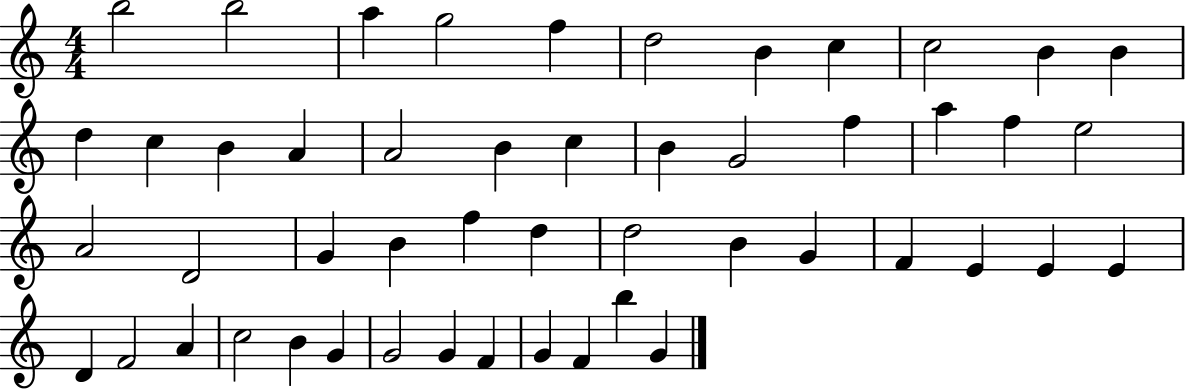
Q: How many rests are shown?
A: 0